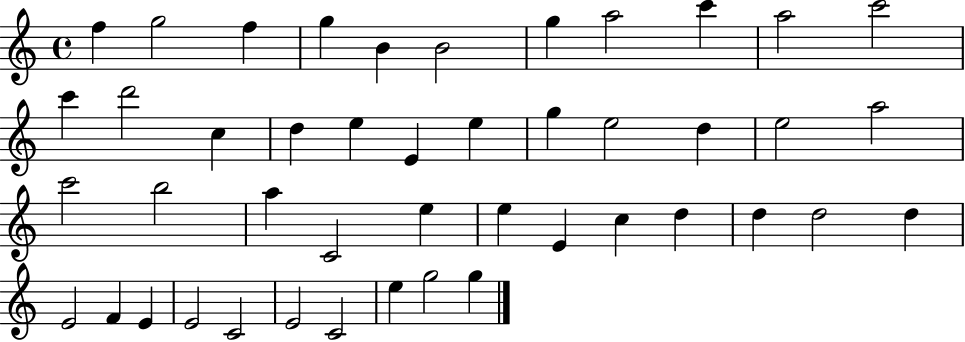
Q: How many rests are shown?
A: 0